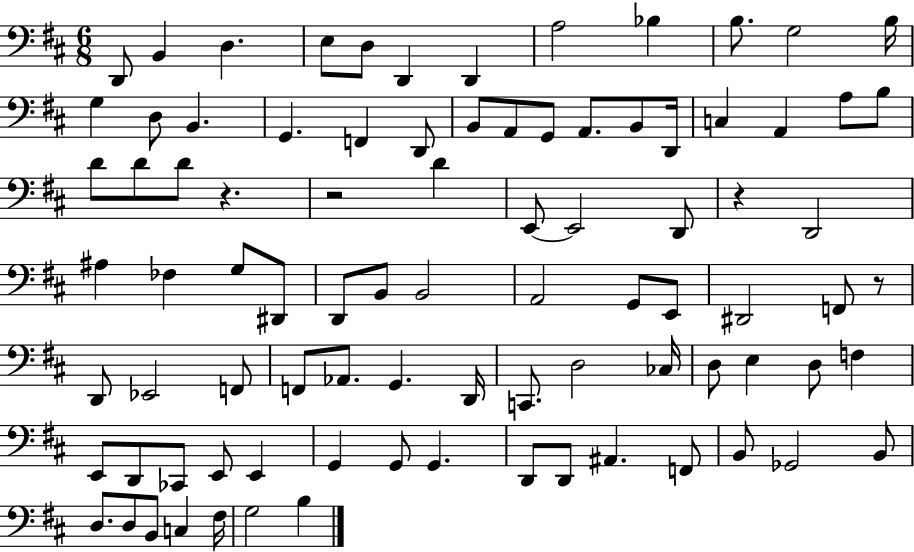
D2/e B2/q D3/q. E3/e D3/e D2/q D2/q A3/h Bb3/q B3/e. G3/h B3/s G3/q D3/e B2/q. G2/q. F2/q D2/e B2/e A2/e G2/e A2/e. B2/e D2/s C3/q A2/q A3/e B3/e D4/e D4/e D4/e R/q. R/h D4/q E2/e E2/h D2/e R/q D2/h A#3/q Fb3/q G3/e D#2/e D2/e B2/e B2/h A2/h G2/e E2/e D#2/h F2/e R/e D2/e Eb2/h F2/e F2/e Ab2/e. G2/q. D2/s C2/e. D3/h Cb3/s D3/e E3/q D3/e F3/q E2/e D2/e Cb2/e E2/e E2/q G2/q G2/e G2/q. D2/e D2/e A#2/q. F2/e B2/e Gb2/h B2/e D3/e. D3/e B2/e C3/q F#3/s G3/h B3/q